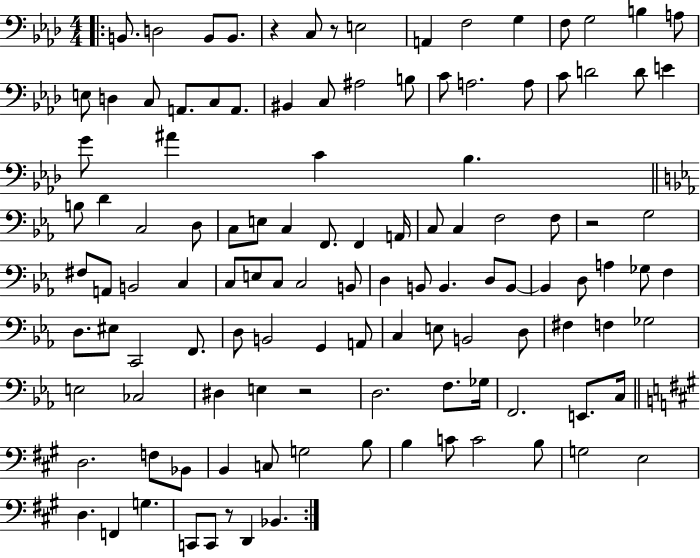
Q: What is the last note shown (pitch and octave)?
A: Bb2